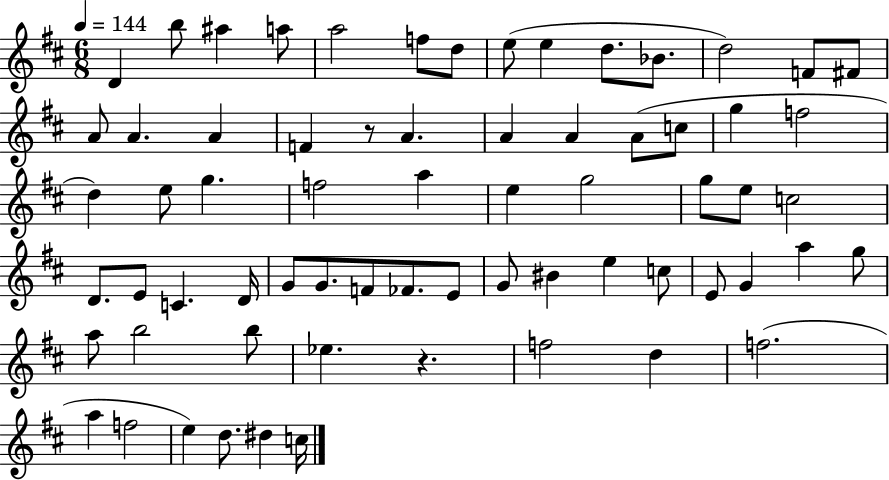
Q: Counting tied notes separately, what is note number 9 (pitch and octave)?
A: E5